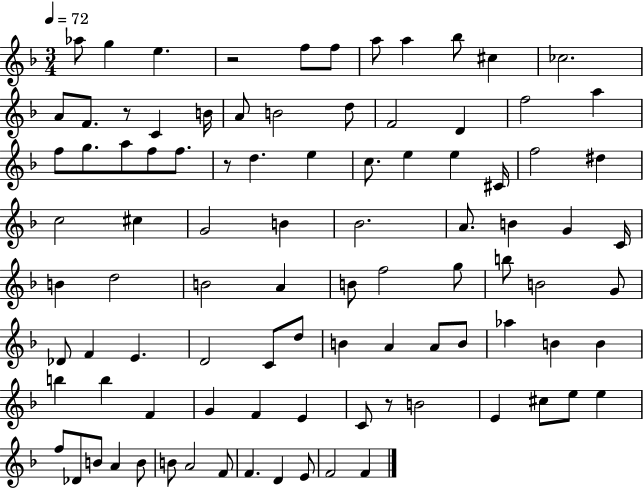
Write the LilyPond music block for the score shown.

{
  \clef treble
  \numericTimeSignature
  \time 3/4
  \key f \major
  \tempo 4 = 72
  aes''8 g''4 e''4. | r2 f''8 f''8 | a''8 a''4 bes''8 cis''4 | ces''2. | \break a'8 f'8. r8 c'4 b'16 | a'8 b'2 d''8 | f'2 d'4 | f''2 a''4 | \break f''8 g''8. a''8 f''8 f''8. | r8 d''4. e''4 | c''8. e''4 e''4 cis'16 | f''2 dis''4 | \break c''2 cis''4 | g'2 b'4 | bes'2. | a'8. b'4 g'4 c'16 | \break b'4 d''2 | b'2 a'4 | b'8 f''2 g''8 | b''8 b'2 g'8 | \break des'8 f'4 e'4. | d'2 c'8 d''8 | b'4 a'4 a'8 b'8 | aes''4 b'4 b'4 | \break b''4 b''4 f'4 | g'4 f'4 e'4 | c'8 r8 b'2 | e'4 cis''8 e''8 e''4 | \break f''8 des'8 b'8 a'4 b'8 | b'8 a'2 f'8 | f'4. d'4 e'8 | f'2 f'4 | \break \bar "|."
}